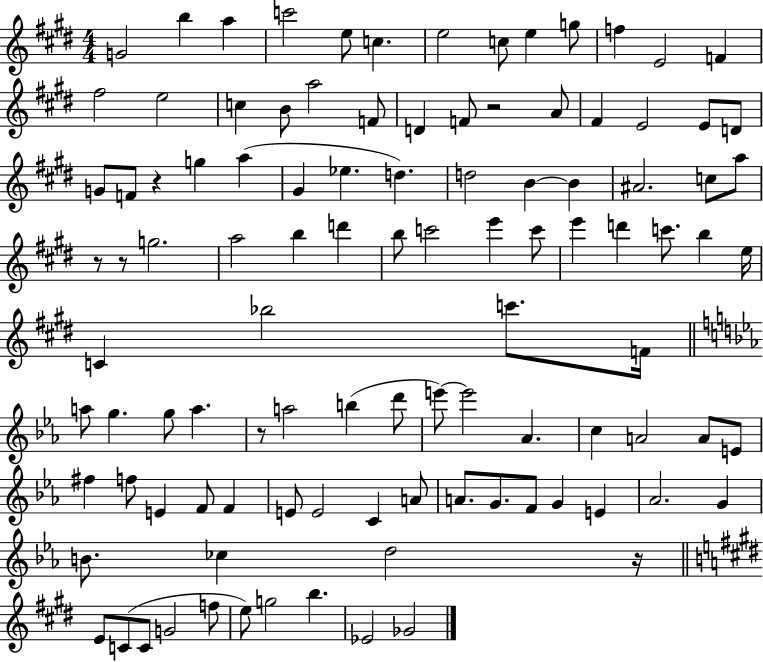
{
  \clef treble
  \numericTimeSignature
  \time 4/4
  \key e \major
  g'2 b''4 a''4 | c'''2 e''8 c''4. | e''2 c''8 e''4 g''8 | f''4 e'2 f'4 | \break fis''2 e''2 | c''4 b'8 a''2 f'8 | d'4 f'8 r2 a'8 | fis'4 e'2 e'8 d'8 | \break g'8 f'8 r4 g''4 a''4( | gis'4 ees''4. d''4.) | d''2 b'4~ b'4 | ais'2. c''8 a''8 | \break r8 r8 g''2. | a''2 b''4 d'''4 | b''8 c'''2 e'''4 c'''8 | e'''4 d'''4 c'''8. b''4 e''16 | \break c'4 bes''2 c'''8. f'16 | \bar "||" \break \key ees \major a''8 g''4. g''8 a''4. | r8 a''2 b''4( d'''8 | e'''8~) e'''2 aes'4. | c''4 a'2 a'8 e'8 | \break fis''4 f''8 e'4 f'8 f'4 | e'8 e'2 c'4 a'8 | a'8. g'8. f'8 g'4 e'4 | aes'2. g'4 | \break b'8. ces''4 d''2 r16 | \bar "||" \break \key e \major e'8 c'8( c'8 g'2 f''8 | e''8) g''2 b''4. | ees'2 ges'2 | \bar "|."
}